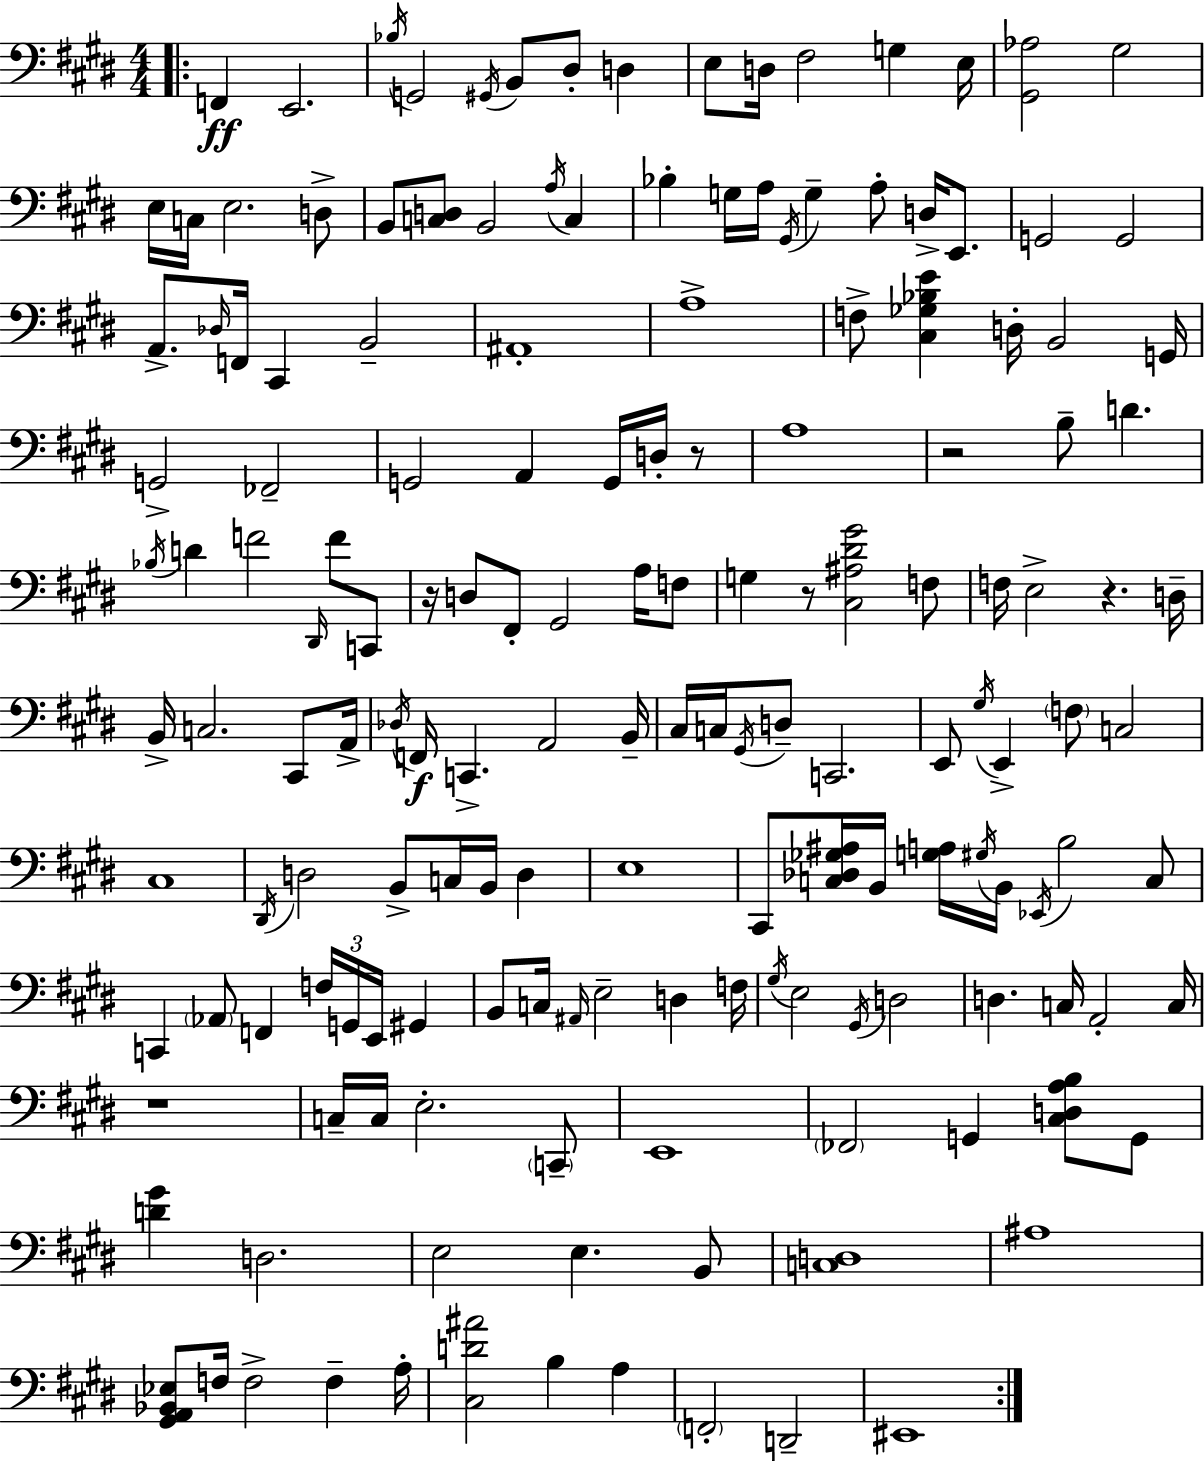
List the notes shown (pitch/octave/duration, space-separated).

F2/q E2/h. {Bb3/s} G2/h {G#2/s} B2/e D#3/e D3/q E3/e D3/s F#3/h G3/q E3/s [G#2,Ab3]/h G#3/h E3/s C3/s E3/h. D3/e B2/e [C3,D3]/e B2/h {A3/s} C3/q Bb3/q G3/s A3/s {G#2/s} G3/q A3/e D3/s E2/e. G2/h G2/h A2/e. {Db3/s} F2/s C#2/q B2/h A#2/w A3/w F3/e [C#3,Gb3,Bb3,E4]/q D3/s B2/h G2/s G2/h Fb2/h G2/h A2/q G2/s D3/s R/e A3/w R/h B3/e D4/q. {Bb3/s} D4/q F4/h {D#2/s} F4/e C2/e R/s D3/e F#2/e G#2/h A3/s F3/e G3/q R/e [C#3,A#3,D#4,G#4]/h F3/e F3/s E3/h R/q. D3/s B2/s C3/h. C#2/e A2/s {Db3/s} F2/s C2/q. A2/h B2/s C#3/s C3/s {G#2/s} D3/e C2/h. E2/e {G#3/s} E2/q F3/e C3/h C#3/w {D#2/s} D3/h B2/e C3/s B2/s D3/q E3/w C#2/e [C3,Db3,Gb3,A#3]/s B2/s [G3,A3]/s {G#3/s} B2/s {Eb2/s} B3/h C3/e C2/q Ab2/e F2/q 3(F3/s G2/s E2/s) G#2/q B2/e C3/s {A#2/s} E3/h D3/q F3/s {G#3/s} E3/h {G#2/s} D3/h D3/q. C3/s A2/h C3/s R/w C3/s C3/s E3/h. C2/e E2/w Fb2/h G2/q [C#3,D3,A3,B3]/e G2/e [D4,G#4]/q D3/h. E3/h E3/q. B2/e [C3,D3]/w A#3/w [G#2,A2,Bb2,Eb3]/e F3/s F3/h F3/q A3/s [C#3,D4,A#4]/h B3/q A3/q F2/h D2/h E#2/w